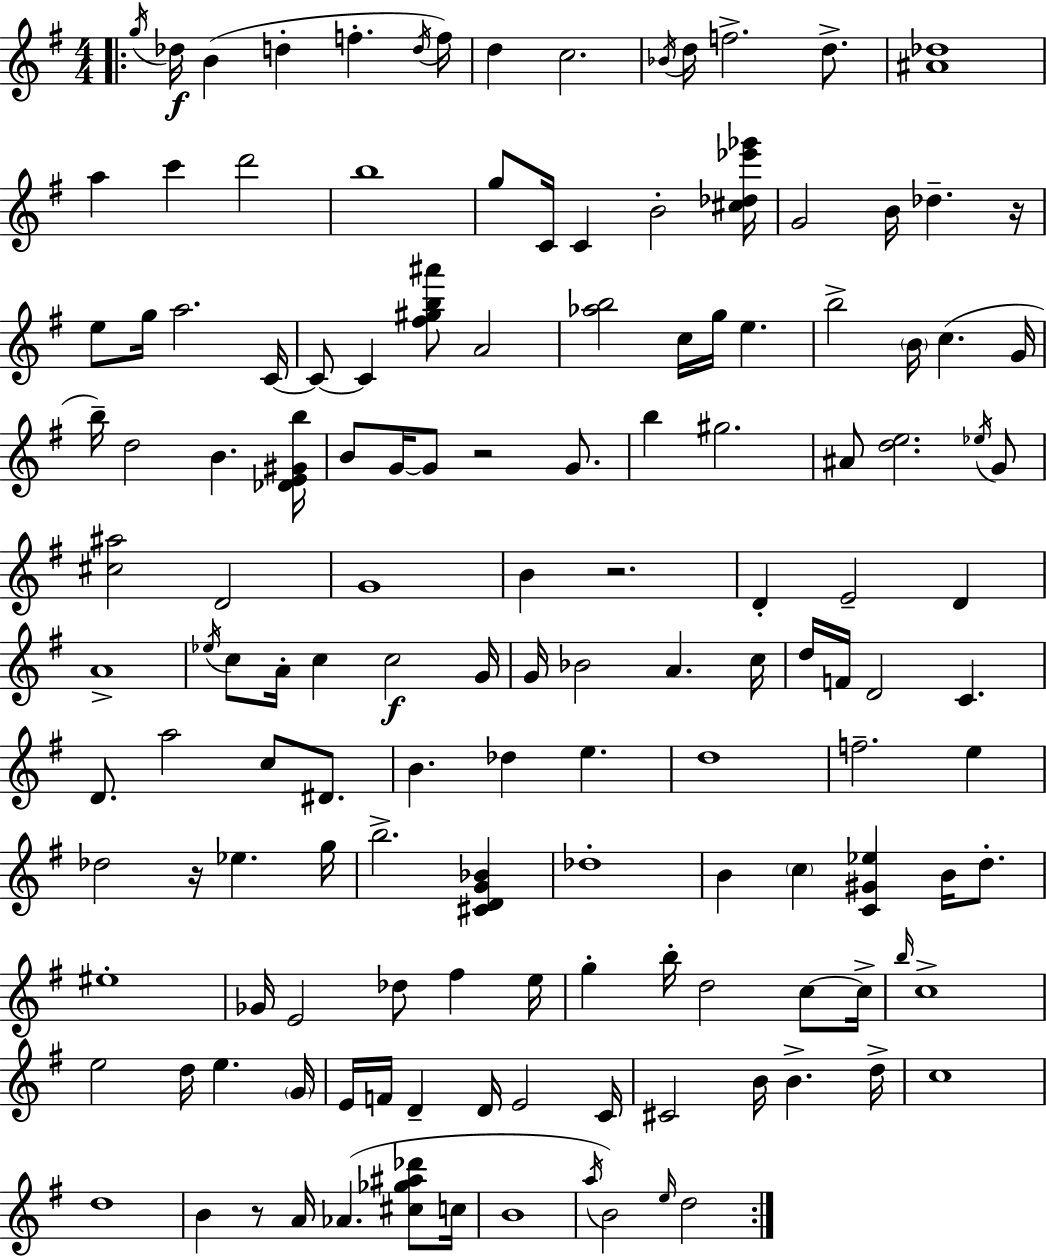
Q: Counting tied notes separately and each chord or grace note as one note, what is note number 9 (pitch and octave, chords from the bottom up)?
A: C5